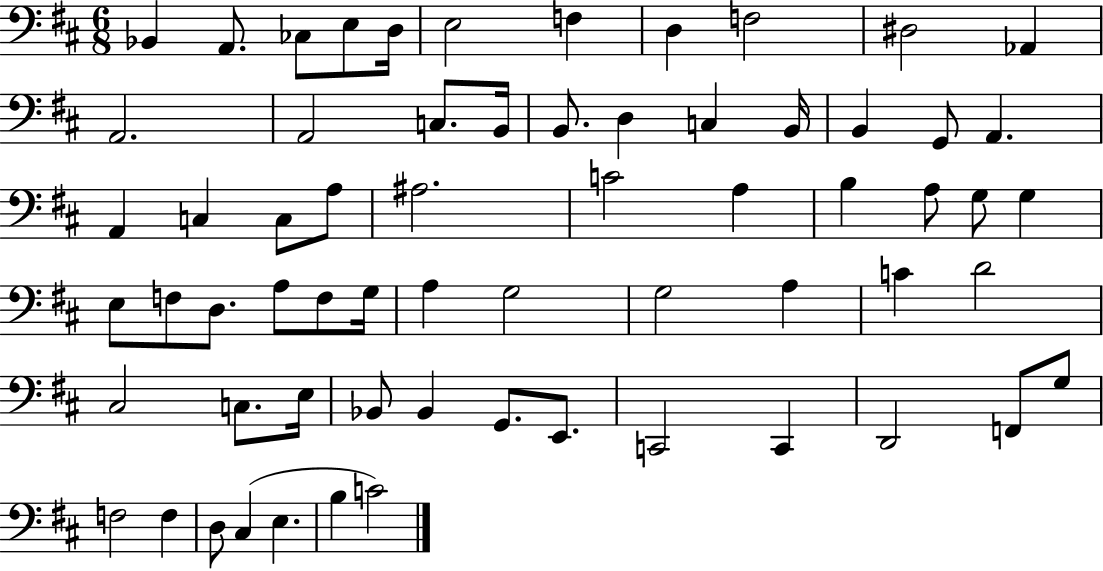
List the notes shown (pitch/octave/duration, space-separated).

Bb2/q A2/e. Cb3/e E3/e D3/s E3/h F3/q D3/q F3/h D#3/h Ab2/q A2/h. A2/h C3/e. B2/s B2/e. D3/q C3/q B2/s B2/q G2/e A2/q. A2/q C3/q C3/e A3/e A#3/h. C4/h A3/q B3/q A3/e G3/e G3/q E3/e F3/e D3/e. A3/e F3/e G3/s A3/q G3/h G3/h A3/q C4/q D4/h C#3/h C3/e. E3/s Bb2/e Bb2/q G2/e. E2/e. C2/h C2/q D2/h F2/e G3/e F3/h F3/q D3/e C#3/q E3/q. B3/q C4/h